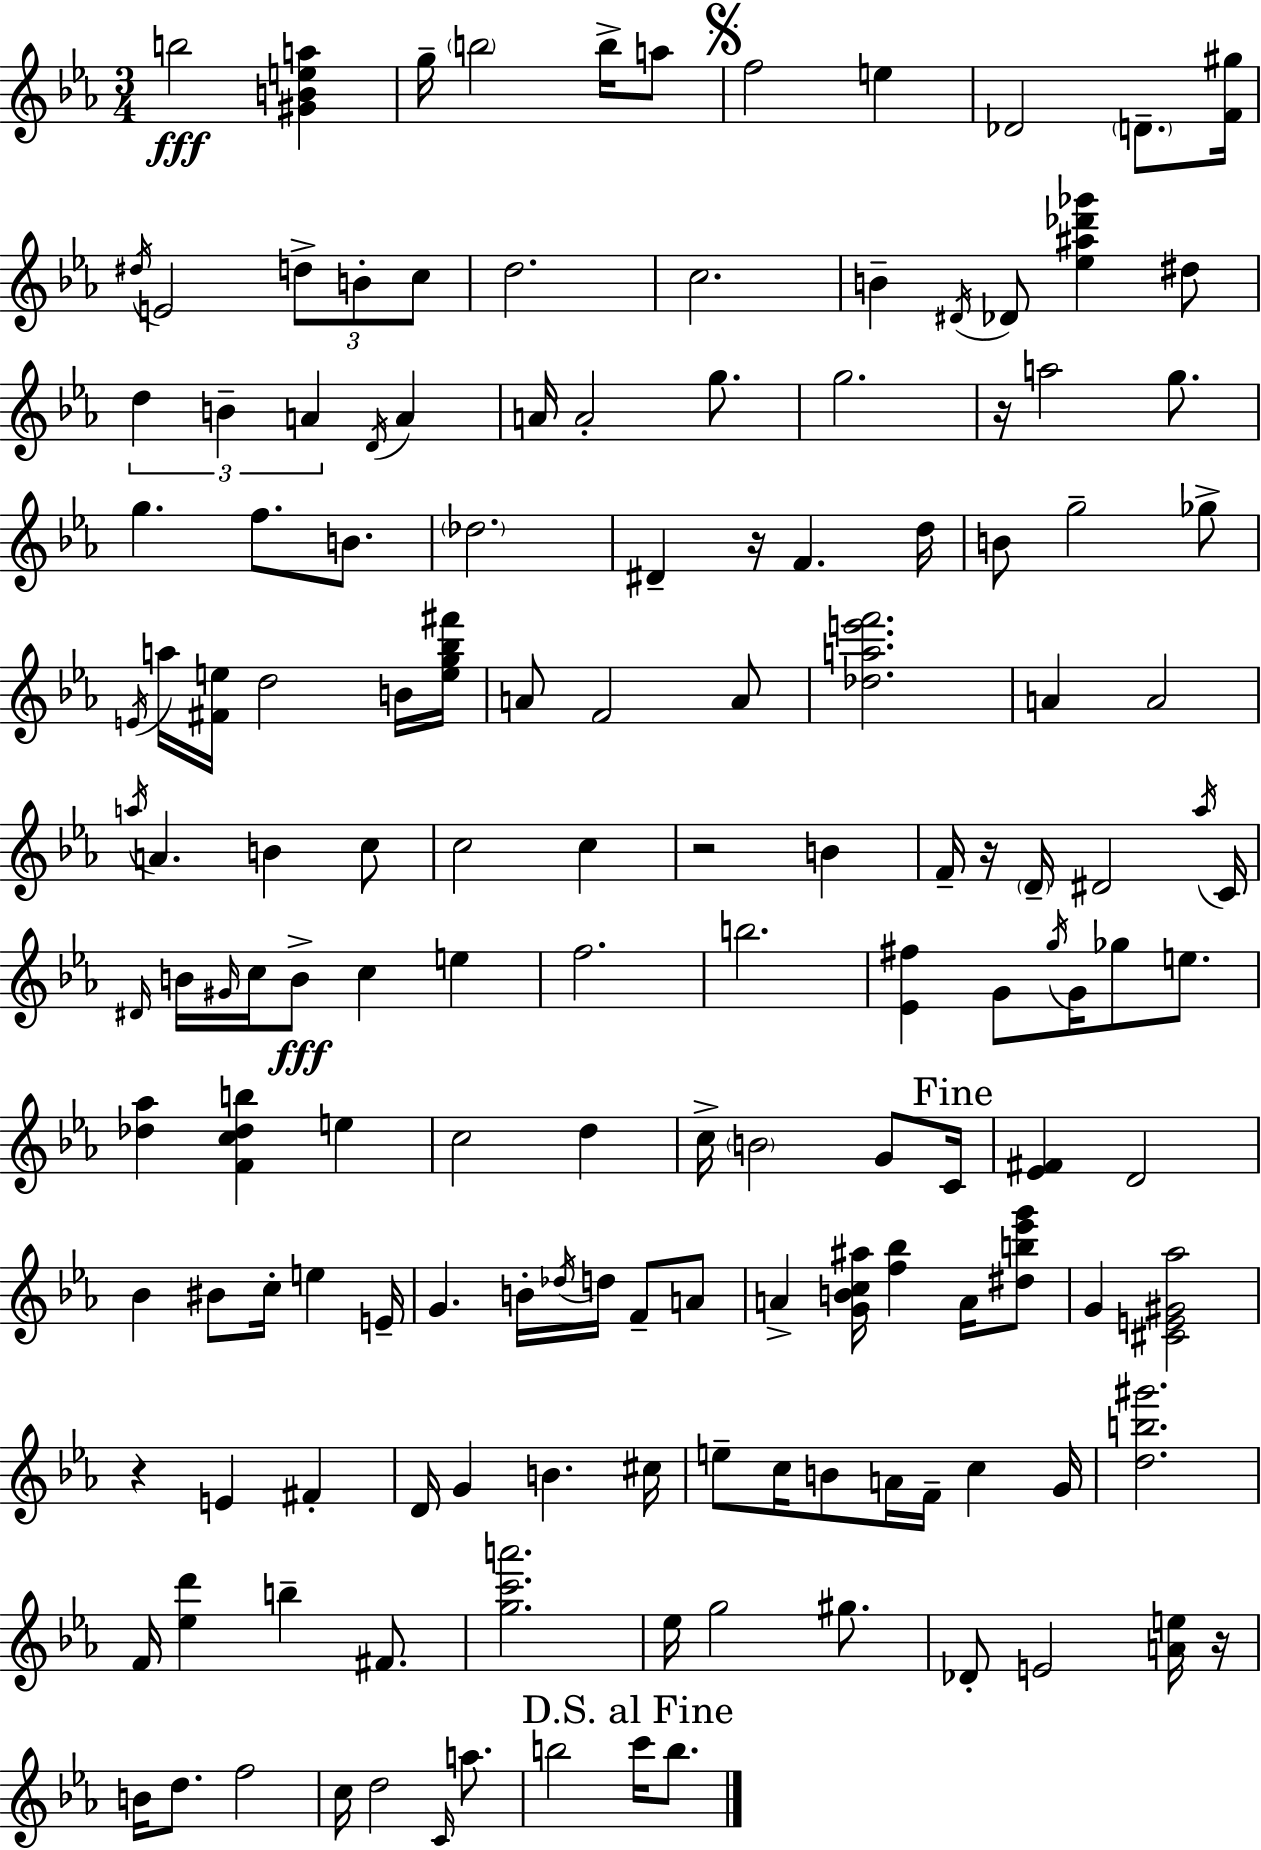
X:1
T:
M:3/4
L:1/8
K:Cm
!fff!=b4 [^G=B=e=a]2 | !tenuto!g/2 =b4 !accent!=b/2 =a !segno!| f4 =e2 | _D4 !tenuto!=D3/2 [F^g]/2 |
{/^d/2} =E4 (3!accent!=d .=B c | d6 | c6 | !tenuto!=B2 {/^D/2} _D [e^a_d'_g']2 ^d |
(3d2 !tenuto!=B2 =A2 {/D/2} =A2 | =A/2 .=A4 g3/2 | g6 | z/2 =a4 g3/2 |
g3 f3/2 =B3/2 | _d6 | !tenuto!^D2 z/2 F3 =d/2 | =B !tenuto!g4 !accent!_g |
{/=E/2} =a/2 [^F=e]/2 d4 =B/2 [=eg_b^f']/2 | =A F4 =A | [_d=a=e'f']6 | =A2 =A4 |
{/=a/2} =A3 =B2 c | c4 c2 | z4 =B2 | !tenuto!F/2 z/2 !tenuto!D/2 ^D4 {/a/2} C/2 |
{^D/2} =B/2 {^G/2} c/2 !fff!!accent!=B c2 =e2 | f6 | =b6 | [E^f]2 G {/g/2} G/2 _g =e3/2 |
[_da]2 [Fc_d=b]2 =e2 | c4 d2 | !accent!c/2 =B4 G C/2 "^Fine"| [E^F]2 D4 |
B2 ^B .c/2 =e2 !tenuto!=E/2 | G3 .=B/2 {/_d/2} =d/2 !tenuto!F =A | !accent!=A2 [G=Bc^a]/2 [f_b]2 =A/2 [^d=be'g'] | G2 [^C=E^Ga]4 |
z2 =E2 .^F2 | D/2 G2 =B3 ^c/2 | !tenuto!=e c/2 =B =A/2 !tenuto!F/2 c2 G/2 | [d=b^g']6 |
F/2 [ed']2 !tenuto!=b2 ^F3/2 | [gc'=a']6 | e/2 g4 ^g3/2 | ._D =E4 [=A=e]/2 z/2 |
=B/2 d3/2 f4 | c/2 d4 {C/2} =a3/2 | =b4 c'/2 =b3/2 "^D.S. al Fine"|]